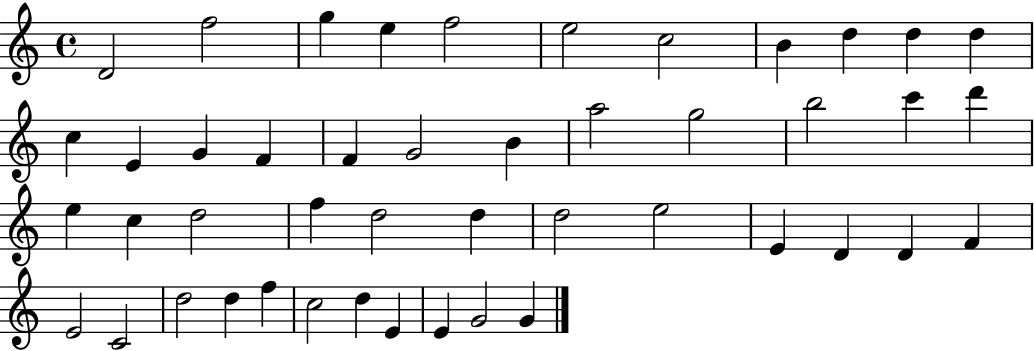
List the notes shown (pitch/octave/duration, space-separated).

D4/h F5/h G5/q E5/q F5/h E5/h C5/h B4/q D5/q D5/q D5/q C5/q E4/q G4/q F4/q F4/q G4/h B4/q A5/h G5/h B5/h C6/q D6/q E5/q C5/q D5/h F5/q D5/h D5/q D5/h E5/h E4/q D4/q D4/q F4/q E4/h C4/h D5/h D5/q F5/q C5/h D5/q E4/q E4/q G4/h G4/q